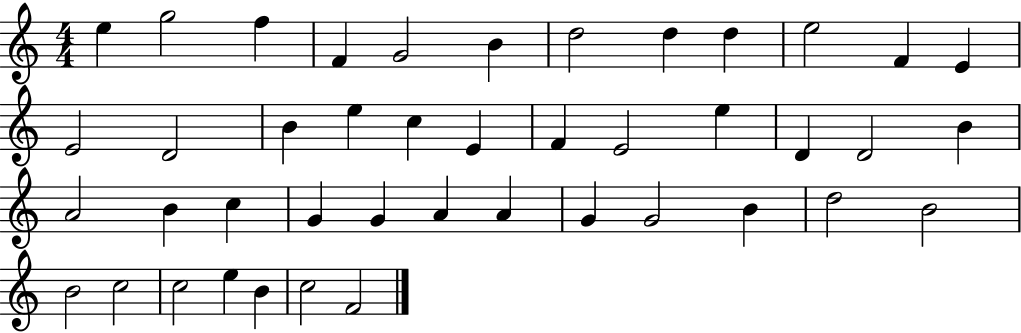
E5/q G5/h F5/q F4/q G4/h B4/q D5/h D5/q D5/q E5/h F4/q E4/q E4/h D4/h B4/q E5/q C5/q E4/q F4/q E4/h E5/q D4/q D4/h B4/q A4/h B4/q C5/q G4/q G4/q A4/q A4/q G4/q G4/h B4/q D5/h B4/h B4/h C5/h C5/h E5/q B4/q C5/h F4/h